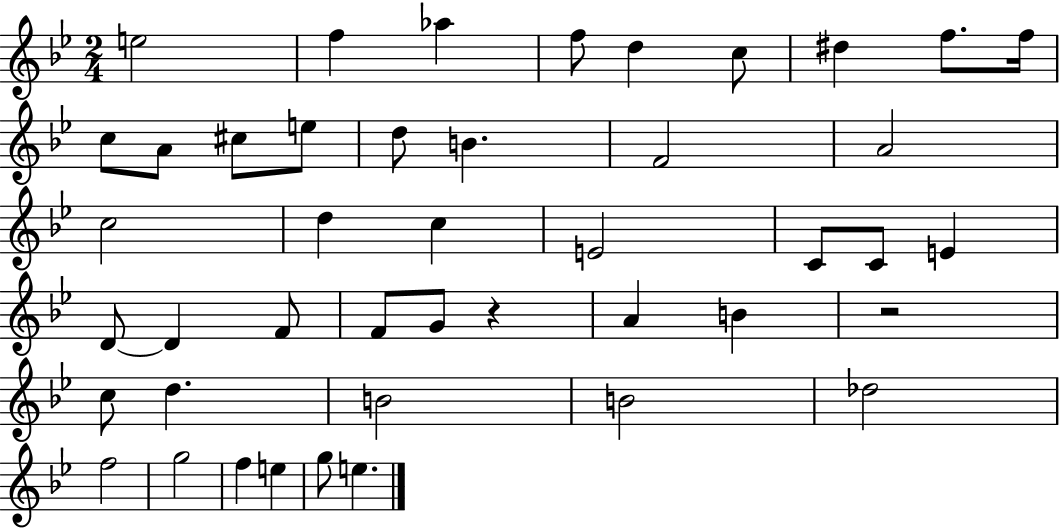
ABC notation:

X:1
T:
M:2/4
L:1/8
K:Bb
=e4 | f2 _a2 | f d2 c | ^d2 f3/2 f/2 |
c A ^c =e | d =B3 | F4 | A4 |
c4 | d2 c2 | =E4 | C C =E2 |
D- D2 F | F G z2 | A2 =B2 | z4 |
c d3 | =B4 | =B4 | _d4 |
f4 | g4 | f2 =e2 | g =e3 |]